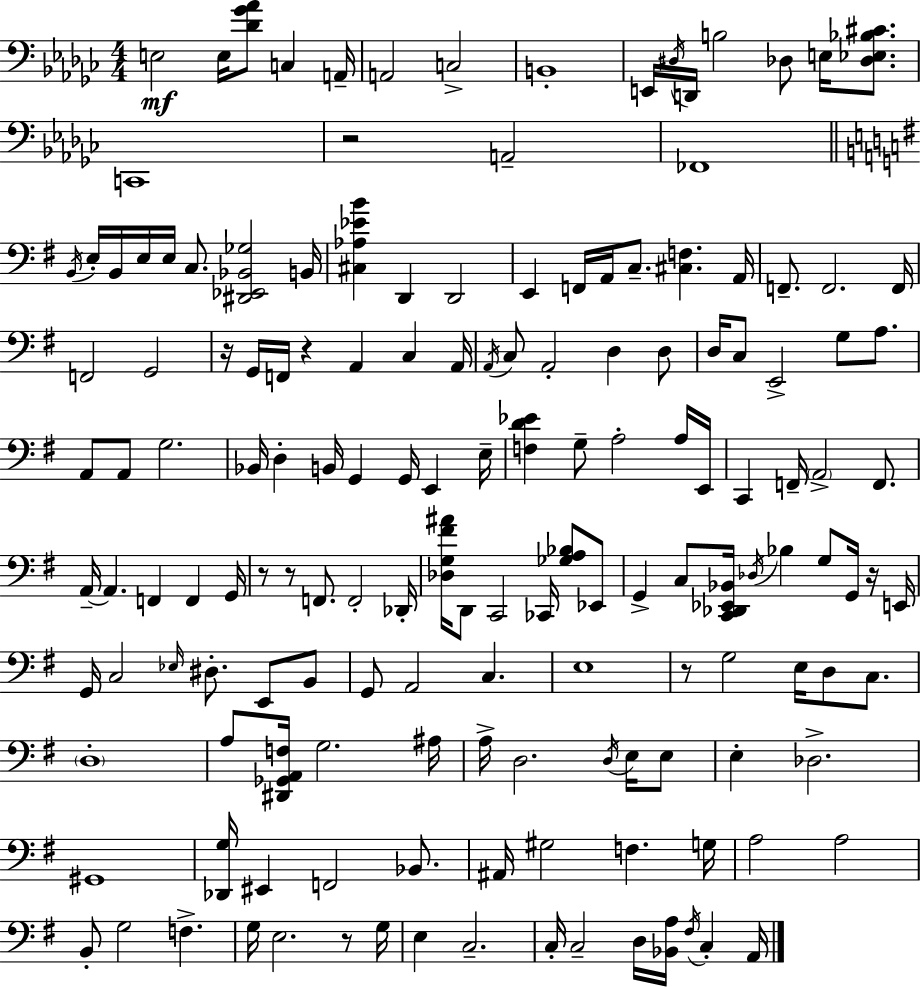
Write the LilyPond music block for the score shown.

{
  \clef bass
  \numericTimeSignature
  \time 4/4
  \key ees \minor
  e2\mf e16 <des' ges' aes'>8 c4 a,16-- | a,2 c2-> | b,1-. | e,16 \acciaccatura { dis16 } d,16 b2 des8 e16 <des ees bes cis'>8. | \break c,1 | r2 a,2-- | fes,1 | \bar "||" \break \key g \major \acciaccatura { b,16 } e16-. b,16 e16 e16 c8. <dis, ees, bes, ges>2 b,16 | <cis aes ees' b'>4 d,4 d,2 | e,4 f,16 a,16 c8.-- <cis f>4. a,16 | f,8.-- f,2. f,16 | \break f,2 g,2 | r16 g,16 f,16 r4 a,4 c4 a,16 | \acciaccatura { a,16 } c8 a,2-. d4 d8 | d16 c8 e,2-> g8 a8. | \break a,8 a,8 g2. | bes,16 d4-. b,16 g,4 g,16 e,4 e16-- | <f d' ees'>4 g8-- a2-. a16 e,16 | c,4 f,16-- \parenthesize a,2-> f,8. | \break a,16--~ a,4. f,4 f,4 g,16 | r8 r8 f,8. f,2-. des,16-. | <des g fis' ais'>16 d,8 c,2 ces,16 <ges a bes>8 ees,8 | g,4-> c8 <c, des, ees, bes,>16 \acciaccatura { des16 } bes4 g8 g,16 r16 e,16 | \break g,16 c2 \grace { ees16 } dis8.-. e,8 b,8 | g,8 a,2 c4. | e1 | r8 g2 e16 d8 c8. | \break \parenthesize d1-. | a8 <dis, ges, a, f>16 g2. ais16 | a16-> d2. \acciaccatura { d16 } e16 e8 | e4-. des2.-> | \break gis,1 | <des, g>16 eis,4 f,2 bes,8. | ais,16 gis2 f4. g16 | a2 a2 | \break b,8-. g2 f4.-> | g16 e2. r8 g16 | e4 c2.-- | c16-. c2-- d16 <bes, a>16 \acciaccatura { fis16 } c4-. a,16 | \break \bar "|."
}